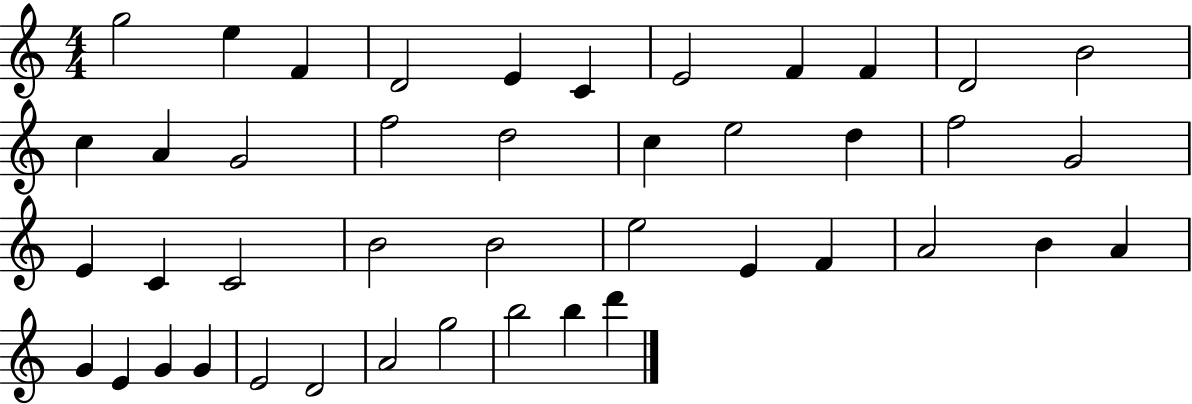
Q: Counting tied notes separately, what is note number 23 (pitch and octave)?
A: C4